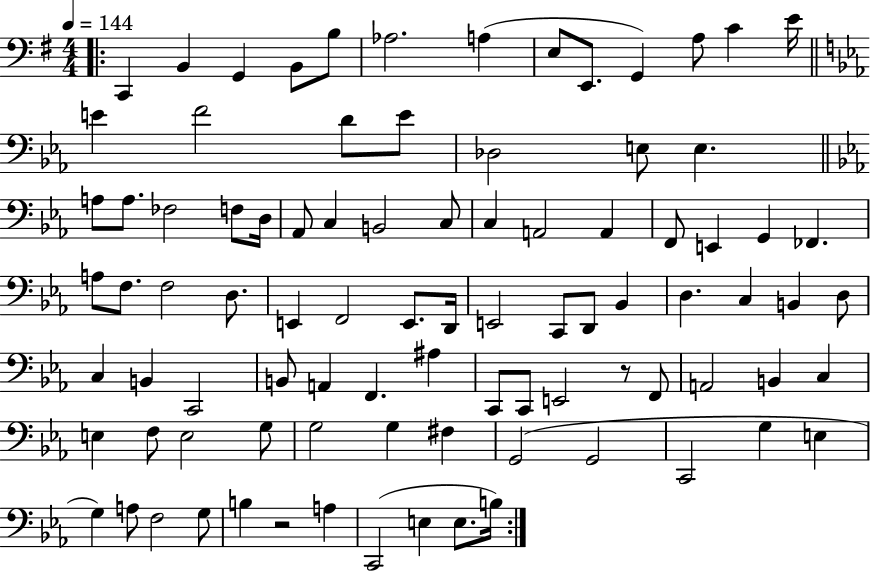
{
  \clef bass
  \numericTimeSignature
  \time 4/4
  \key g \major
  \tempo 4 = 144
  \repeat volta 2 { \bar ".|:" c,4 b,4 g,4 b,8 b8 | aes2. a4( | e8 e,8. g,4) a8 c'4 e'16 | \bar "||" \break \key ees \major e'4 f'2 d'8 e'8 | des2 e8 e4. | \bar "||" \break \key c \minor a8 a8. fes2 f8 d16 | aes,8 c4 b,2 c8 | c4 a,2 a,4 | f,8 e,4 g,4 fes,4. | \break a8 f8. f2 d8. | e,4 f,2 e,8. d,16 | e,2 c,8 d,8 bes,4 | d4. c4 b,4 d8 | \break c4 b,4 c,2 | b,8 a,4 f,4. ais4 | c,8 c,8 e,2 r8 f,8 | a,2 b,4 c4 | \break e4 f8 e2 g8 | g2 g4 fis4 | g,2( g,2 | c,2 g4 e4 | \break g4) a8 f2 g8 | b4 r2 a4 | c,2( e4 e8. b16) | }
}